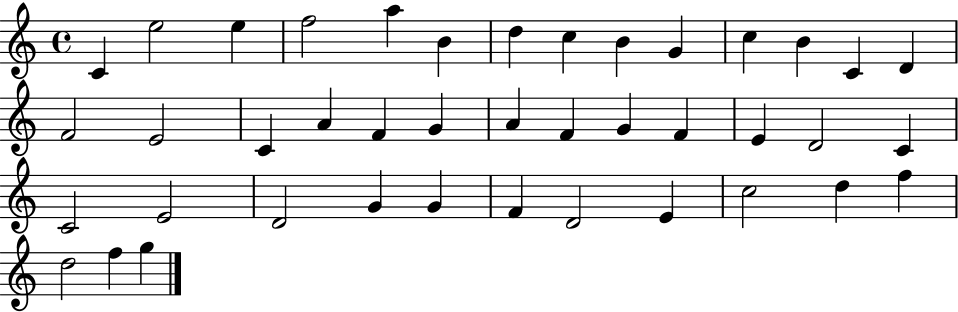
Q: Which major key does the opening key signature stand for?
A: C major